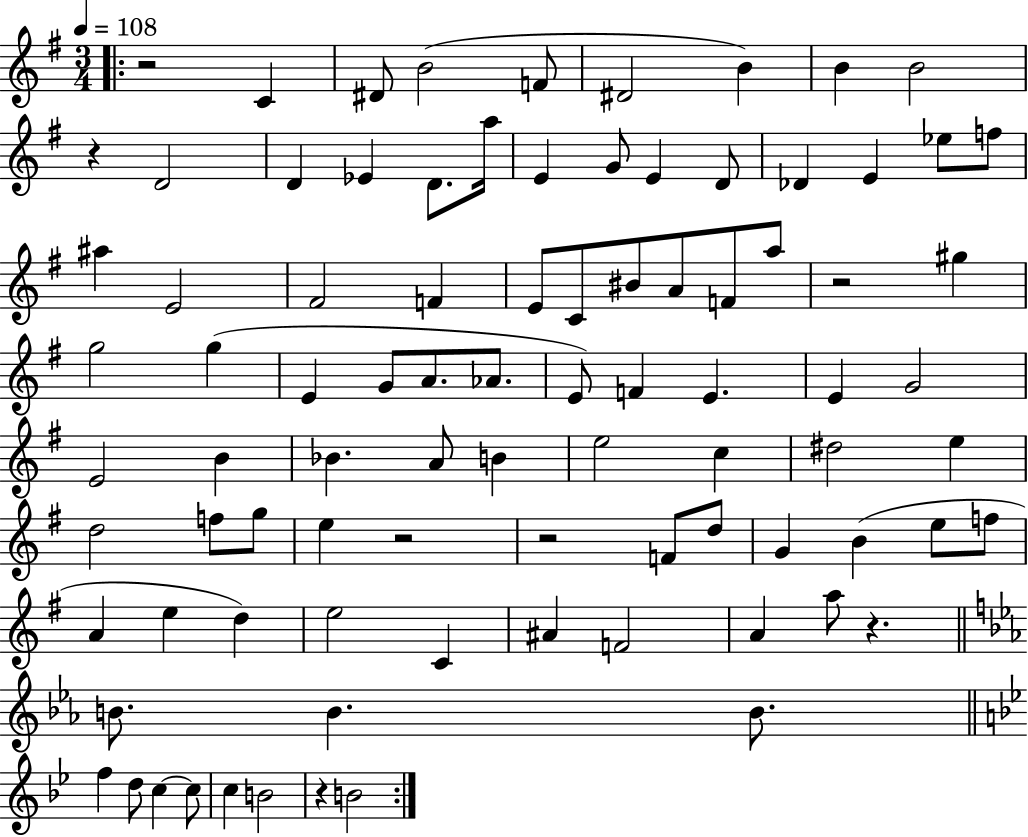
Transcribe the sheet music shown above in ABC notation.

X:1
T:
M:3/4
L:1/8
Q:1/4=108
K:G
|: z4 C2 | ^D (B4 =F | ^D4 B2) | B2 B4 |
z2 D4 | D2 _E2 D3/2 a/2 | E2 G E2 D | _D2 E2 _e =f |
^a2 E4 | F4 =F2 | E C ^B A =F a | z4 ^g2 |
g4 (g2 | E2 G A3/2 _A3/2 | E) =F2 E3 | E2 G4 |
E4 B2 | _B3 A =B2 | e4 c2 | ^d4 e2 |
d4 =f g | e2 z4 | z4 =F d | G2 (B2 e =f |
A2 e2 d2) | e4 C2 | ^A2 =F4 | A2 a z3 ||
K:Eb
=B3/2 =B3 =B3/2 ||
K:Gm
f2 d c2- c | c2 =B4 | z2 =B4 :|